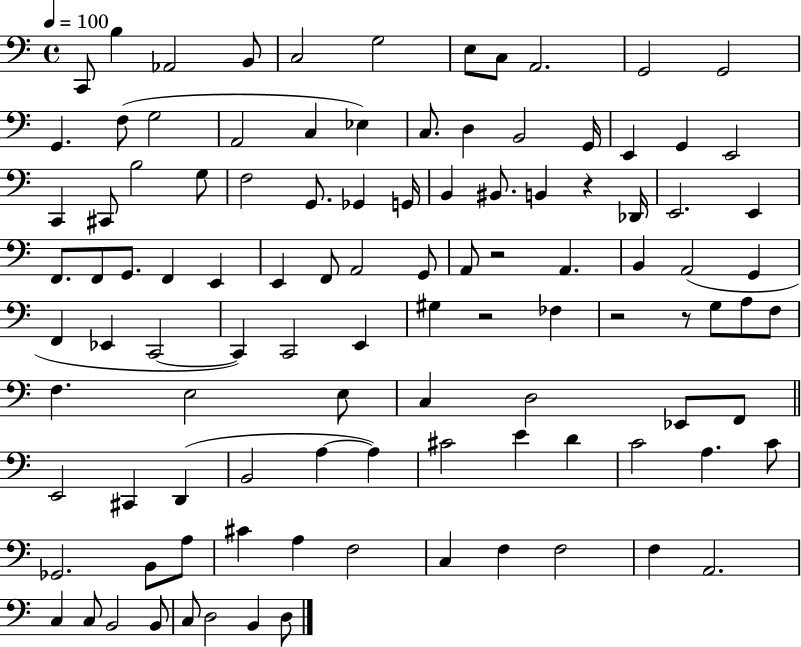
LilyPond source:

{
  \clef bass
  \time 4/4
  \defaultTimeSignature
  \key c \major
  \tempo 4 = 100
  c,8 b4 aes,2 b,8 | c2 g2 | e8 c8 a,2. | g,2 g,2 | \break g,4. f8( g2 | a,2 c4 ees4) | c8. d4 b,2 g,16 | e,4 g,4 e,2 | \break c,4 cis,8 b2 g8 | f2 g,8. ges,4 g,16 | b,4 bis,8. b,4 r4 des,16 | e,2. e,4 | \break f,8. f,8 g,8. f,4 e,4 | e,4 f,8 a,2 g,8 | a,8 r2 a,4. | b,4 a,2( g,4 | \break f,4 ees,4 c,2~ | c,4) c,2 e,4 | gis4 r2 fes4 | r2 r8 g8 a8 f8 | \break f4. e2 e8 | c4 d2 ees,8 f,8 | \bar "||" \break \key c \major e,2 cis,4 d,4( | b,2 a4~ a4) | cis'2 e'4 d'4 | c'2 a4. c'8 | \break ges,2. b,8 a8 | cis'4 a4 f2 | c4 f4 f2 | f4 a,2. | \break c4 c8 b,2 b,8 | c8 d2 b,4 d8 | \bar "|."
}